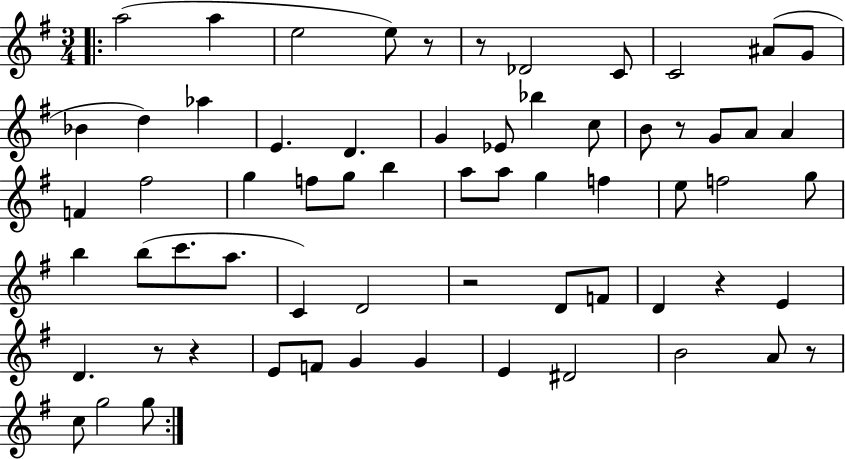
X:1
T:
M:3/4
L:1/8
K:G
|: (a4 a2 | e4 e) z | z _D4 C | C4 (^A G |
_B2 d2) _a2 | E3 D3 | G2 _E _b2 c | B z G A A2 |
=F2 ^f4 | g2 =f g b2 | a a g2 =f2 | e =f4 g |
b2 (b c'3/2 a3/2 | C2) D4 | z4 D =F | D2 z2 E2 |
D3 z z2 | E =F G2 G2 | E2 ^D4 | B4 A z |
c g4 g :|